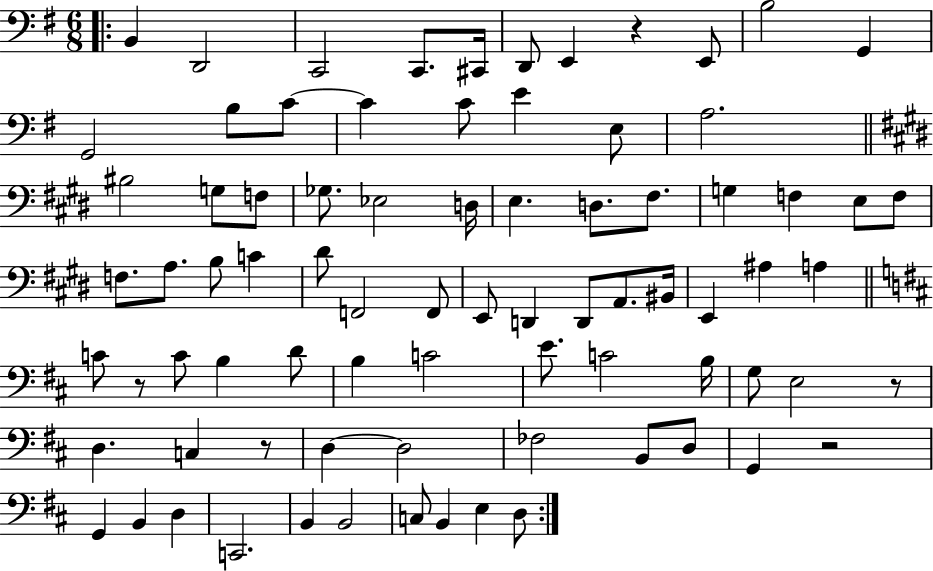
X:1
T:
M:6/8
L:1/8
K:G clef=bass
|: B,,2 D,,4 | C,,4 C,,3/2 ^C,,/2 | D,, E,,2 z2 E,, | B,4 G,,2 |
G,,4 B, C- | C2 C E2 E, | A,6 ||
K:E clef=bass
^B,4 =G, =F, | _G,3/2 _E,4 =D,/2 | E,3 =D,3/2 F,3/2 | =G,2 =F,2 E, =F, |
=F,3/2 A,3/2 B, =C2 | D =F,,4 =F,, | E,, =D,,2 =D,, A,,3/2 ^B,,/2 | E,,2 ^A,2 =A,2 ||
K:D clef=bass
=C z =C B,2 D | B,2 =C4 | E3/2 =C4 B,/2 | G, E,4 z |
D,3 =C,2 z | D,2- D,4 | _F,4 B,, D, | G,,2 z4 |
G,,2 B,,2 D,2 | =C,,6 | B,,2 B,,4 | =C, B,,2 E,2 D, :|